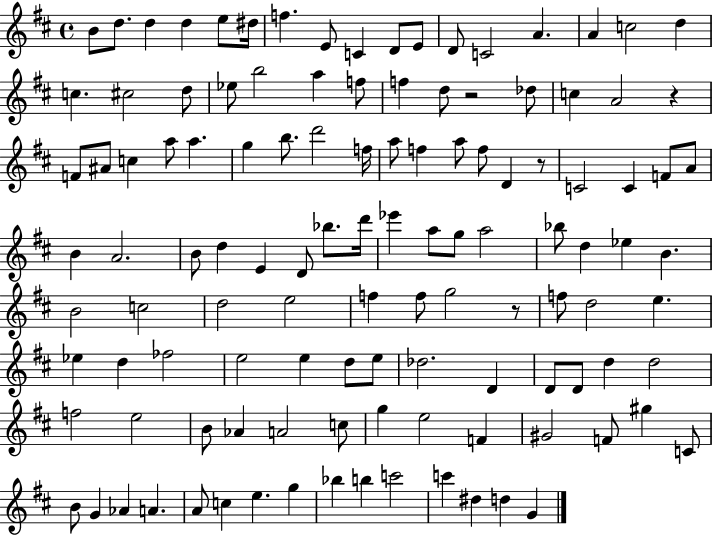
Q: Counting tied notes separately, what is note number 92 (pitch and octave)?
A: C5